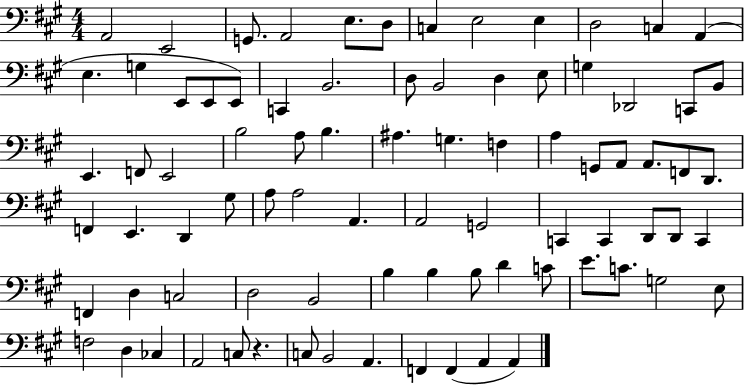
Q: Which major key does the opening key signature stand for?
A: A major